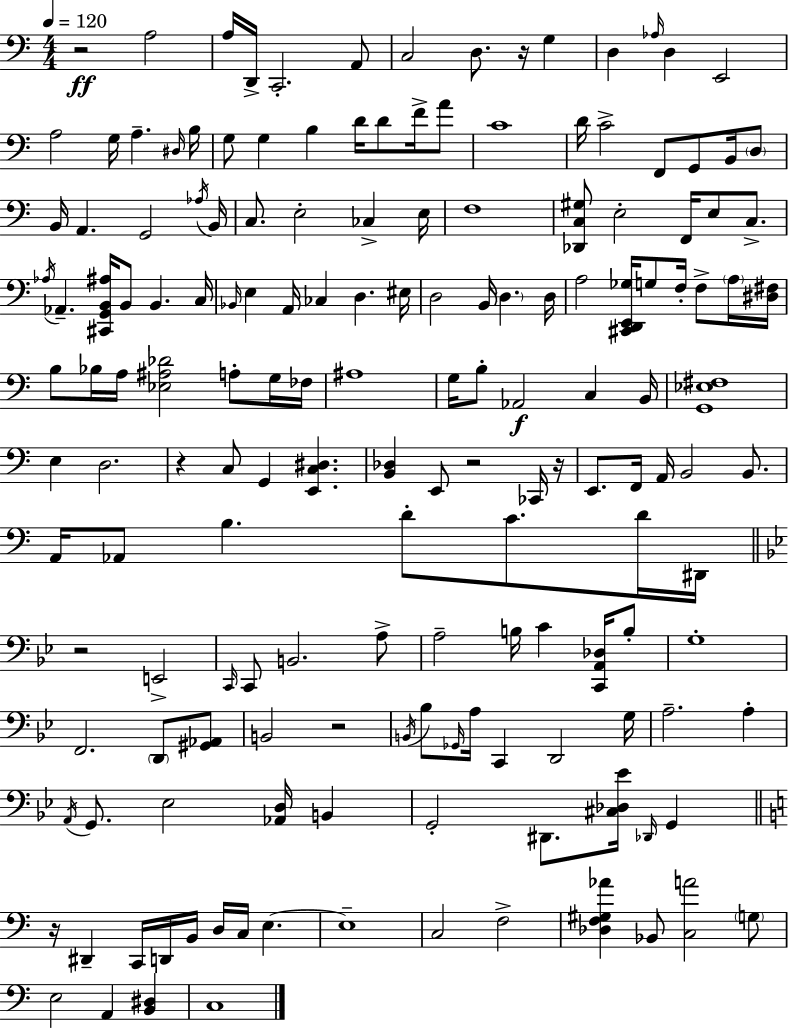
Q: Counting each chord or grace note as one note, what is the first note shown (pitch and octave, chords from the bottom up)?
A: A3